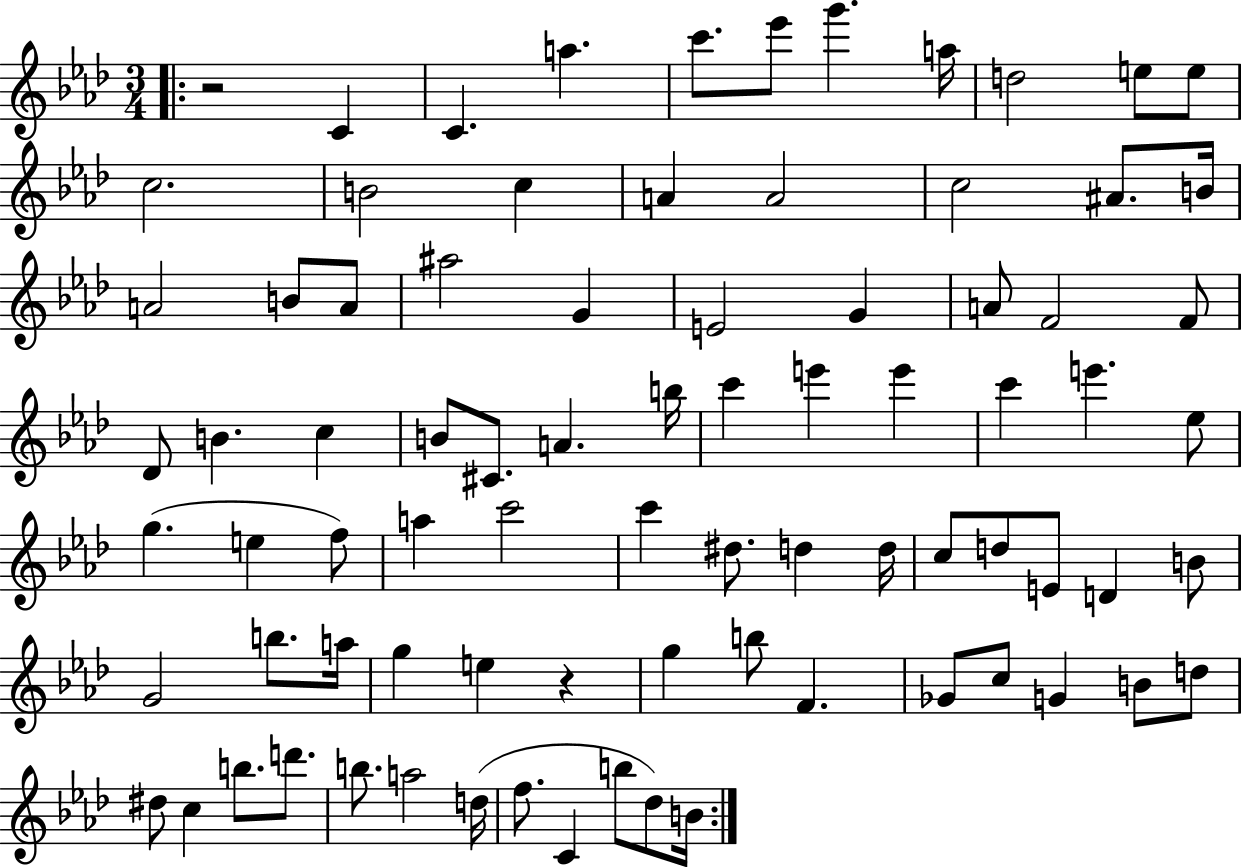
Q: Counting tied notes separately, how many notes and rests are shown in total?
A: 82